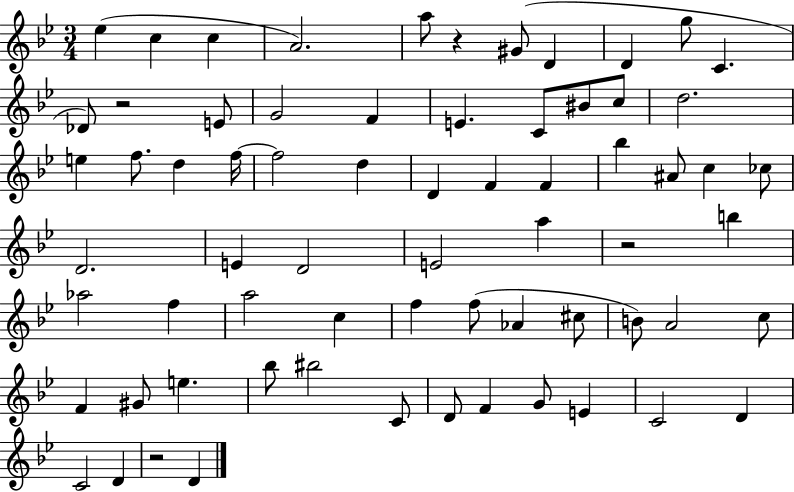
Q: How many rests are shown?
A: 4